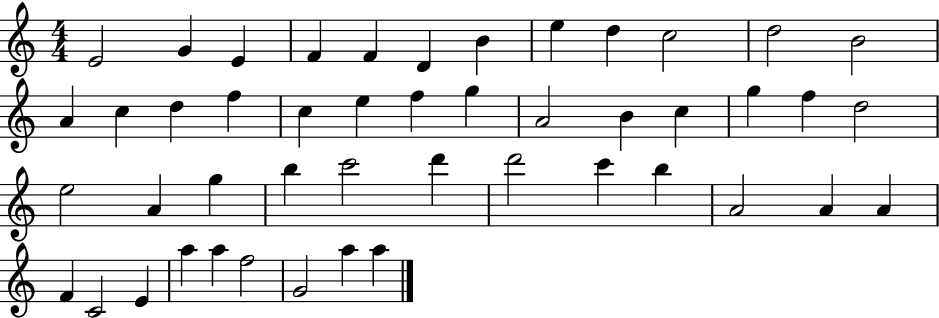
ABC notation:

X:1
T:
M:4/4
L:1/8
K:C
E4 G2 E2 | F2 F2 D2 B2 | e2 d2 c4 | d4 B4 |
A2 c2 d2 f2 | c2 e2 f2 g2 | A4 B2 c2 | g2 f2 d4 |
e4 A2 g2 | b2 c'4 d'2 | d'4 c'2 b2 | A4 A2 A2 |
F2 C4 E2 | a2 a2 f4 | G4 a2 a2 |]